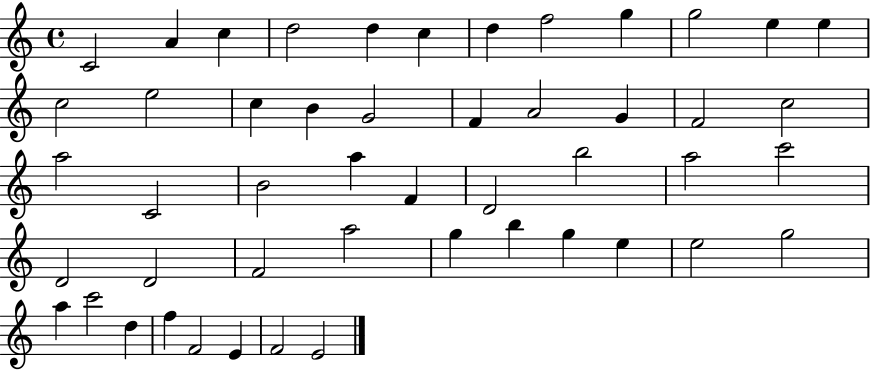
{
  \clef treble
  \time 4/4
  \defaultTimeSignature
  \key c \major
  c'2 a'4 c''4 | d''2 d''4 c''4 | d''4 f''2 g''4 | g''2 e''4 e''4 | \break c''2 e''2 | c''4 b'4 g'2 | f'4 a'2 g'4 | f'2 c''2 | \break a''2 c'2 | b'2 a''4 f'4 | d'2 b''2 | a''2 c'''2 | \break d'2 d'2 | f'2 a''2 | g''4 b''4 g''4 e''4 | e''2 g''2 | \break a''4 c'''2 d''4 | f''4 f'2 e'4 | f'2 e'2 | \bar "|."
}